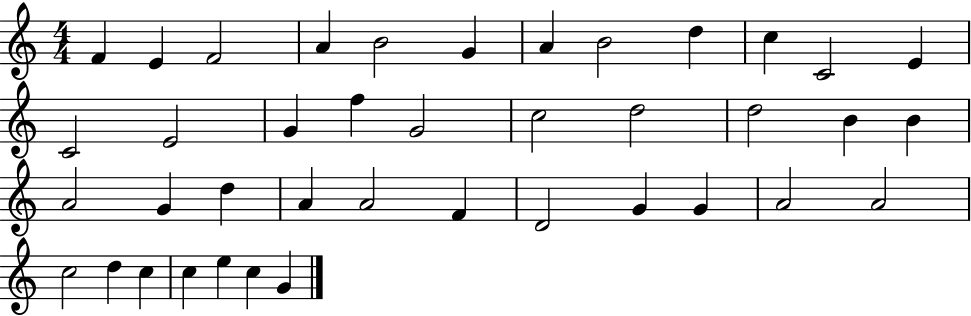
X:1
T:
M:4/4
L:1/8
K:C
F2 E2 F4 | A2 B4 G2 | A2 B4 d2 | c2 C4 E2 |
C4 E4 | G2 f2 G4 | c4 d4 | d4 B2 B2 |
A4 G2 d2 | A2 A4 F2 | D4 G2 G2 | A4 A4 |
c4 d2 c2 | c2 e2 c2 G2 |]